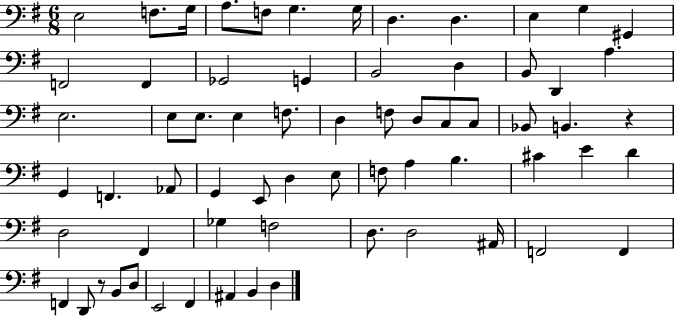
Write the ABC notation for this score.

X:1
T:
M:6/8
L:1/8
K:G clef=bass
E,4 =F,3/2 G,/2 | A,3/2 =F, G,3 G,/2 | D,3 D,3 | E,2 G,2 ^G,,2 |
=F,,4 =F,,2 | _G,,4 =G,,2 | B,,4 D,2 | B,, D,,2 A,3 |
E,6 | E, E,3/2 E,2 =F,3/2 | D,2 =F, D, C, C, | _B,, =B,,3 z2 |
G,,2 =F,,3 _A,, | G,,2 E,, D,2 E, | =F, A,2 B,3 | ^C2 E2 D2 |
D,4 F,,2 | _G,2 =F,4 | D,3/2 D,4 ^A,,/2 | =F,,4 =F,,2 |
=F,,2 D,, z B,, D, | E,,4 F,,2 | ^A,,2 B,,2 D,2 |]